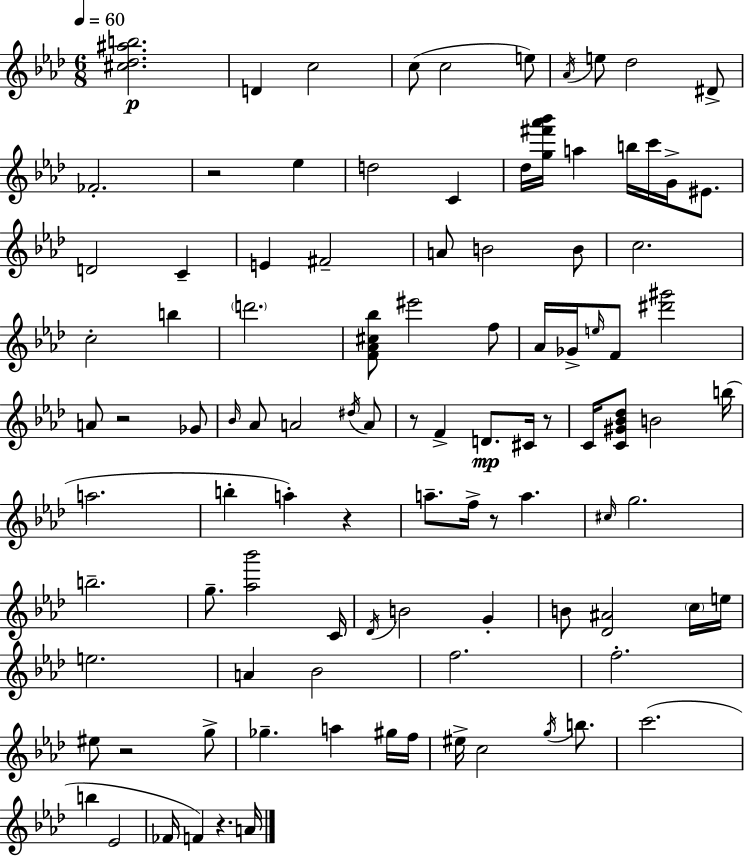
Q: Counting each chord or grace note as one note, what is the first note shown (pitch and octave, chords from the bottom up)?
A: [C#5,Db5,A#5,B5]